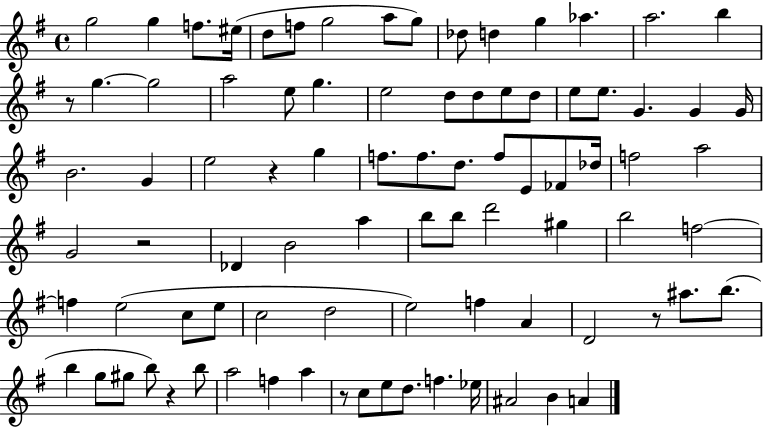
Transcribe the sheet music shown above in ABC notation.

X:1
T:
M:C
L:1/8
K:G
g4 g2 =f3/2 (^e/2 | d =f g4 a g) | _d =d2 g2 _a3 | a6 b2 |
z g3- g4 | a4 e g3 | e4 d d e d | e e3/2 G3 G2 G/2 |
B6 G2 | e4 z2 g2 | =f3/2 =f3/2 d3/2 =f E _F _d/2 | =f4 a4 |
G4 z4 | _D2 B4 a2 | b b d'4 ^g2 | b4 =f4- |
=f2 (e4 c e | c4 d4 | e4) =f2 A2 | D4 z ^a3/2 (b3/2 |
b2 g ^g b) z2 b | a4 =f2 a2 | z c e d3/2 =f3 _e/2 | ^A4 B2 =A2 |]